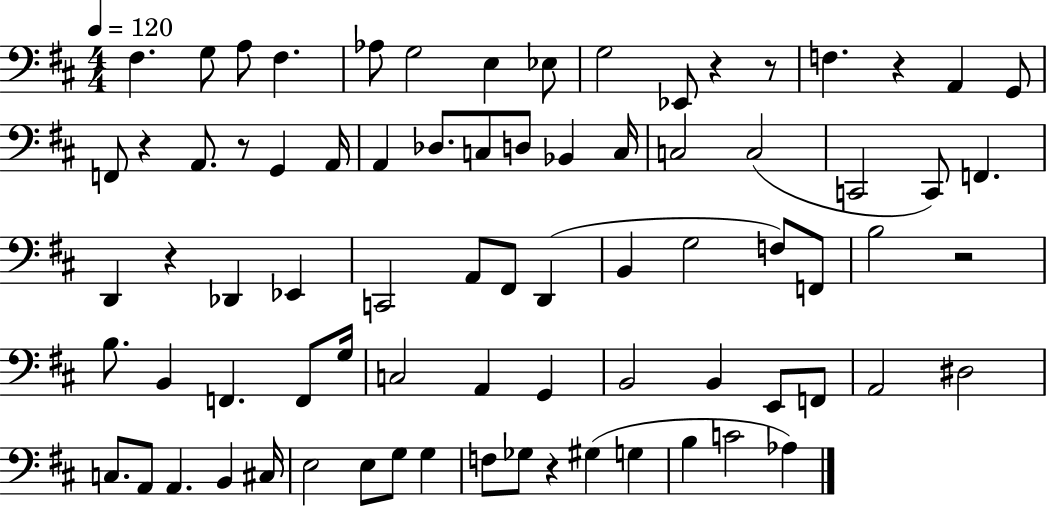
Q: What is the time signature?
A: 4/4